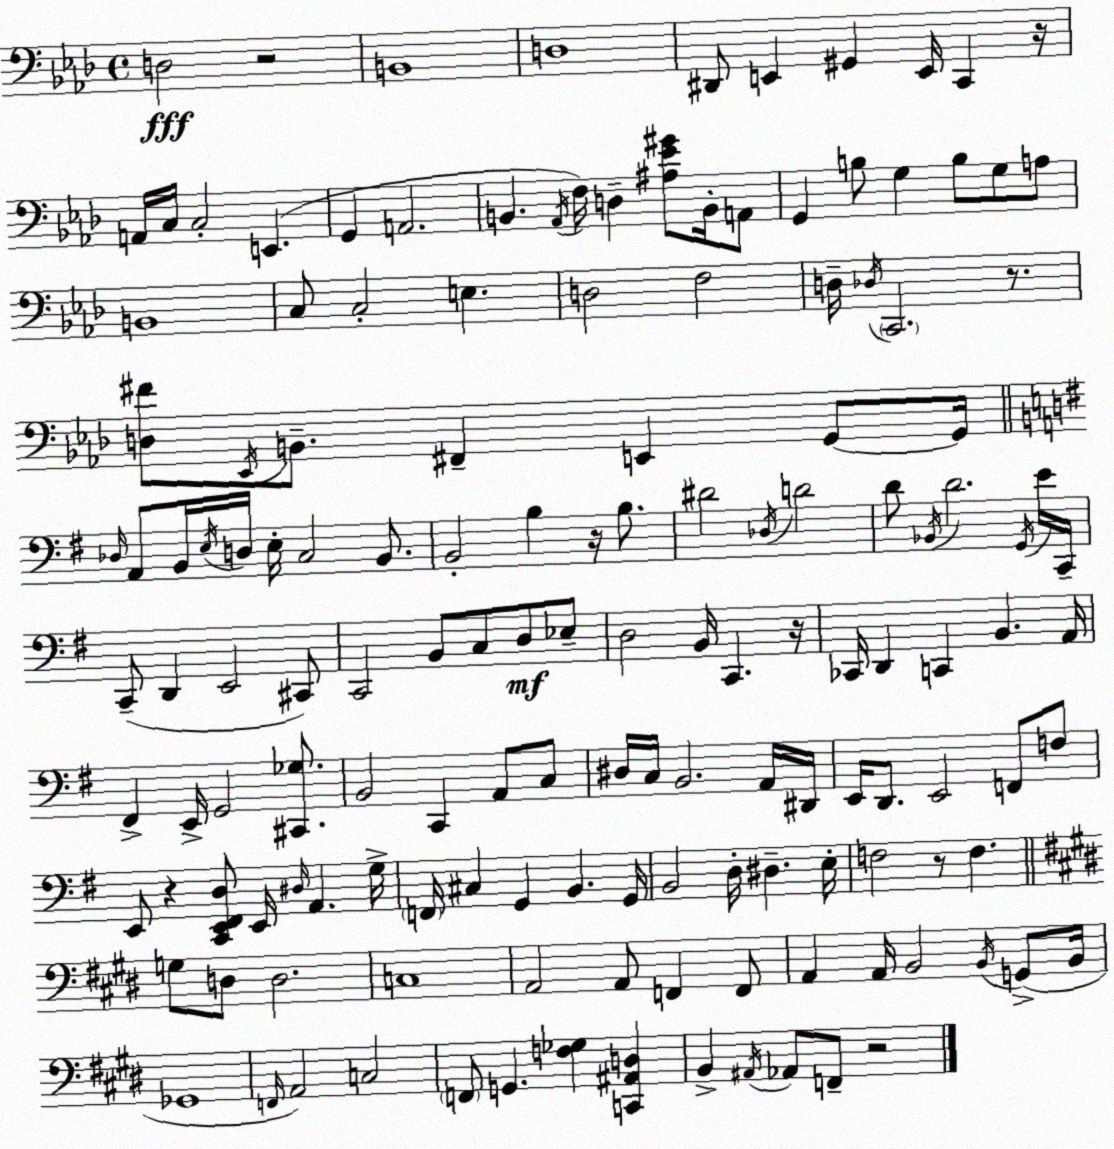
X:1
T:
M:C
L:1/8
K:Fm clef=bass
!fff!=D,4 z4 | =B,,8 | =D,8 | ^D,, =E,,2 ^G,,2 =E,,/2 C,,2 z/2 |
=A,,/2 C,/2 .C,4 (=E,,3 | G,,2 =A,,6 | =B,,3 {/A,,/2} F,/2) !tenuto!=D,2 [^A,E^G] .=B,,/2 =A,, | G,,2 =B, G,2 =B, G, =A, |
=B,,8 | C, .C,4 =E,3 | =D,4 F,4 | !tenuto!=D,/2 {/_D,/2} C,,6 z3/2 |
[=D,^F] {/E,,/2} !tenuto!=B,,3/2 !tenuto!^F,,2 =E,,2 G,,- G,,/2 ||
K:G clef=bass
{_D,/2} A,, B,,/2 {/E,/2} =D,/2 .E,/2 C,4 B,,3/2 | .B,,4 B,2 z/2 B,3/2 | ^D4 {/_D,/2} =D4 | D {/_B,,/2} D6 {/G,,/2} E/2 !tenuto!C,,/2 |
(!tenuto!C,, D,,2 E,,4 ^C,,) | C,,4 B,, C, !mf!D, !tenuto!_E, | D,4 B,,/2 C,,3 z/2 | _C,,/2 D,,2 =C,,2 B,,3 A,,/2 |
!accent!F,,2 !accent!E,,/2 G,,4 [^C,,_G,]3/2 | B,,4 C,,2 A,, C, | ^D,/2 C,/2 B,,6 A,,/2 ^D,,/2 | E,,/2 D,,3/2 E,,4 =F,, =F, |
E,, z2 [C,,E,,F,,D,] E,,/2 {^D,/2} A,,3 !accent!G,/2 | =F,,/2 ^C,2 G,,2 B,,3 G,,/2 | B,,4 .D,/2 !tenuto!^D,3 .E,/2 | =F,4 z =F,3 ||
K:E clef=bass
=G, =D, =D,6 | =C,8 | A,,4 A,, =F,,2 =F,, | A,,2 A,,/2 B,,4 {/B,,/2} (!accent!=G,, B,,/2 |
_G,,8 | {=F,,/2} A,,4) =C,4 | =F,, =G,,3 [=F,_G,]2 [=C,,^A,,=D,]2 | !accent!B,,2 {/^A,,/2} _A,, !tenuto!=F,, z4 |]